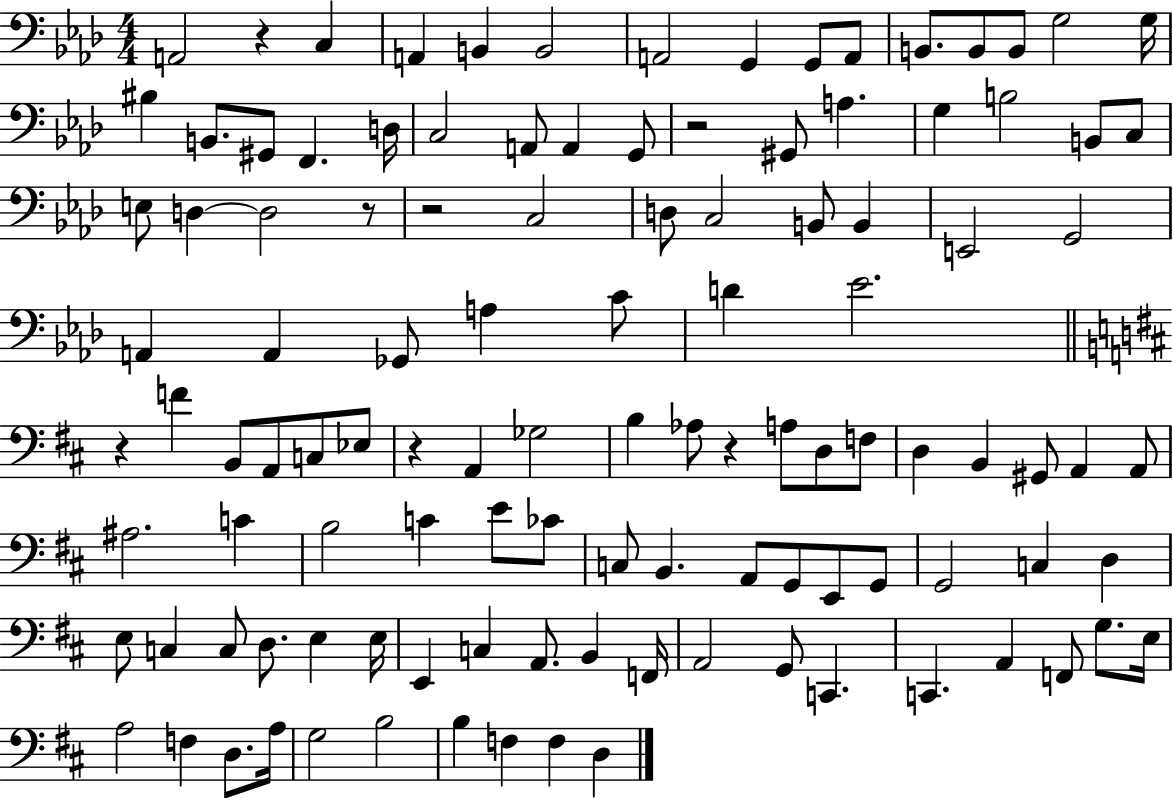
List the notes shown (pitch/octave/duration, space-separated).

A2/h R/q C3/q A2/q B2/q B2/h A2/h G2/q G2/e A2/e B2/e. B2/e B2/e G3/h G3/s B#3/q B2/e. G#2/e F2/q. D3/s C3/h A2/e A2/q G2/e R/h G#2/e A3/q. G3/q B3/h B2/e C3/e E3/e D3/q D3/h R/e R/h C3/h D3/e C3/h B2/e B2/q E2/h G2/h A2/q A2/q Gb2/e A3/q C4/e D4/q Eb4/h. R/q F4/q B2/e A2/e C3/e Eb3/e R/q A2/q Gb3/h B3/q Ab3/e R/q A3/e D3/e F3/e D3/q B2/q G#2/e A2/q A2/e A#3/h. C4/q B3/h C4/q E4/e Cb4/e C3/e B2/q. A2/e G2/e E2/e G2/e G2/h C3/q D3/q E3/e C3/q C3/e D3/e. E3/q E3/s E2/q C3/q A2/e. B2/q F2/s A2/h G2/e C2/q. C2/q. A2/q F2/e G3/e. E3/s A3/h F3/q D3/e. A3/s G3/h B3/h B3/q F3/q F3/q D3/q